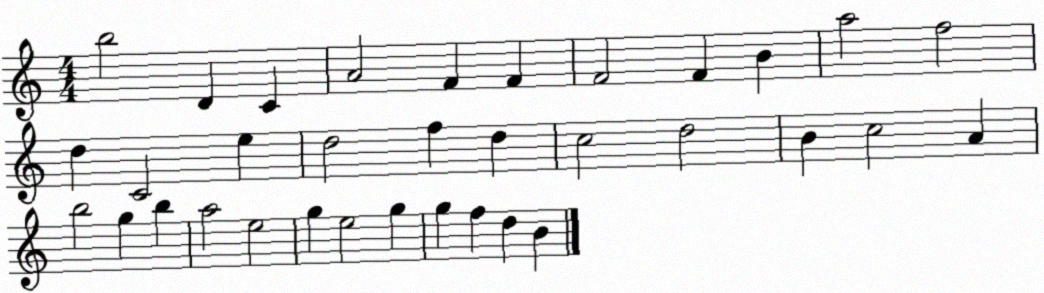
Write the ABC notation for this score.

X:1
T:
M:4/4
L:1/8
K:C
b4 D2 C2 | A4 F2 F2 | F4 F2 B2 | a4 f4 |
d2 C4 e2 | d4 f2 d2 | c4 d4 | B2 c4 A2 |
b4 g2 b2 | a4 e4 | g2 e4 g2 | g2 f2 d2 B2 |]